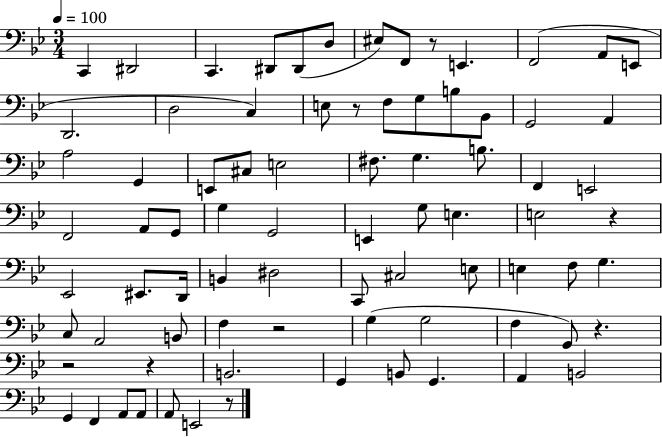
{
  \clef bass
  \numericTimeSignature
  \time 3/4
  \key bes \major
  \tempo 4 = 100
  c,4 dis,2 | c,4. dis,8 dis,8( d8 | eis8) f,8 r8 e,4. | f,2( a,8 e,8 | \break d,2. | d2 c4) | e8 r8 f8 g8 b8 bes,8 | g,2 a,4 | \break a2 g,4 | e,8 cis8 e2 | fis8. g4. b8. | f,4 e,2 | \break f,2 a,8 g,8 | g4 g,2 | e,4 g8 e4. | e2 r4 | \break ees,2 eis,8. d,16 | b,4 dis2 | c,8 cis2 e8 | e4 f8 g4. | \break c8 a,2 b,8 | f4 r2 | g4( g2 | f4 g,8) r4. | \break r2 r4 | b,2. | g,4 b,8 g,4. | a,4 b,2 | \break g,4 f,4 a,8 a,8 | a,8 e,2 r8 | \bar "|."
}